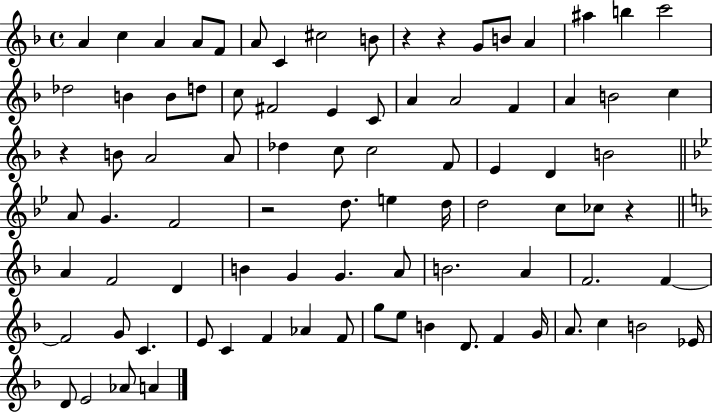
{
  \clef treble
  \time 4/4
  \defaultTimeSignature
  \key f \major
  a'4 c''4 a'4 a'8 f'8 | a'8 c'4 cis''2 b'8 | r4 r4 g'8 b'8 a'4 | ais''4 b''4 c'''2 | \break des''2 b'4 b'8 d''8 | c''8 fis'2 e'4 c'8 | a'4 a'2 f'4 | a'4 b'2 c''4 | \break r4 b'8 a'2 a'8 | des''4 c''8 c''2 f'8 | e'4 d'4 b'2 | \bar "||" \break \key bes \major a'8 g'4. f'2 | r2 d''8. e''4 d''16 | d''2 c''8 ces''8 r4 | \bar "||" \break \key f \major a'4 f'2 d'4 | b'4 g'4 g'4. a'8 | b'2. a'4 | f'2. f'4~ | \break f'2 g'8 c'4. | e'8 c'4 f'4 aes'4 f'8 | g''8 e''8 b'4 d'8. f'4 g'16 | a'8. c''4 b'2 ees'16 | \break d'8 e'2 aes'8 a'4 | \bar "|."
}